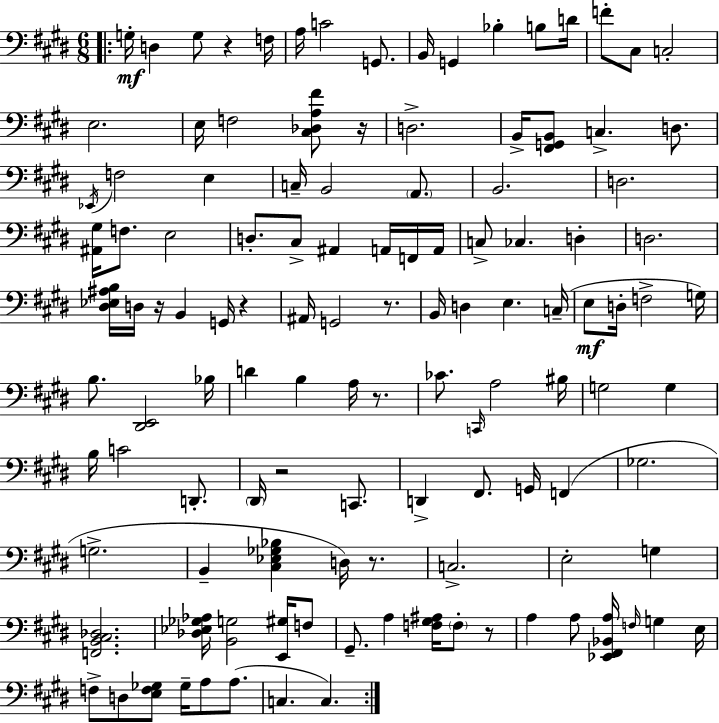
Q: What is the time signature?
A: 6/8